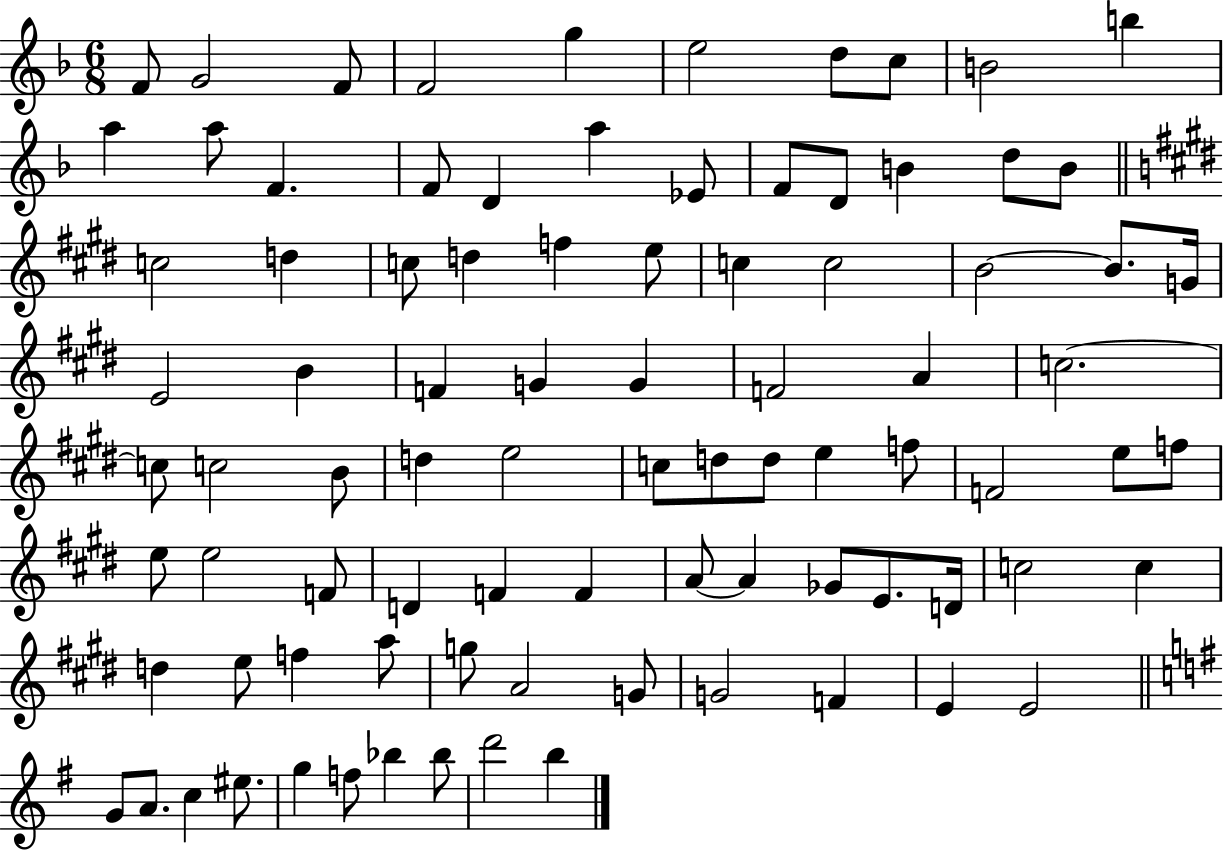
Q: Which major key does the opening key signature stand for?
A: F major